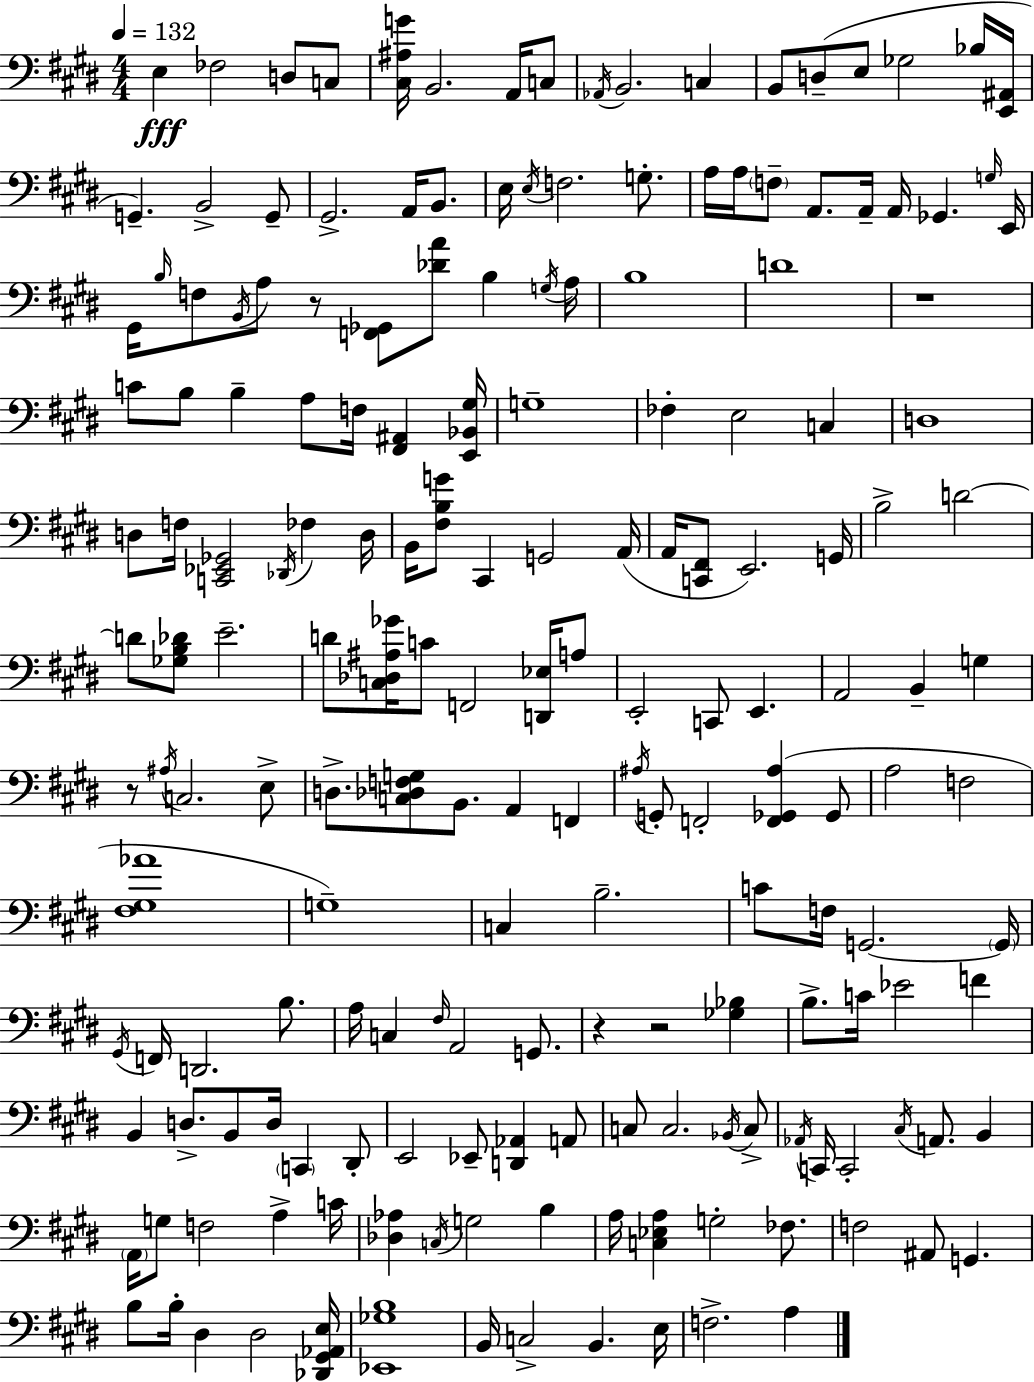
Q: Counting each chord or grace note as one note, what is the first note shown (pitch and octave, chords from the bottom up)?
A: E3